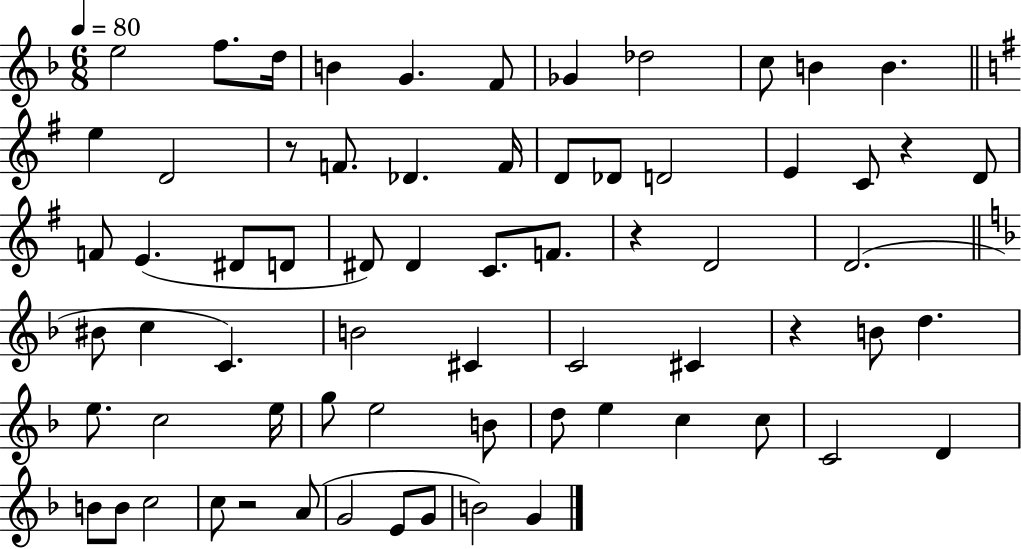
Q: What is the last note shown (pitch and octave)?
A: G4